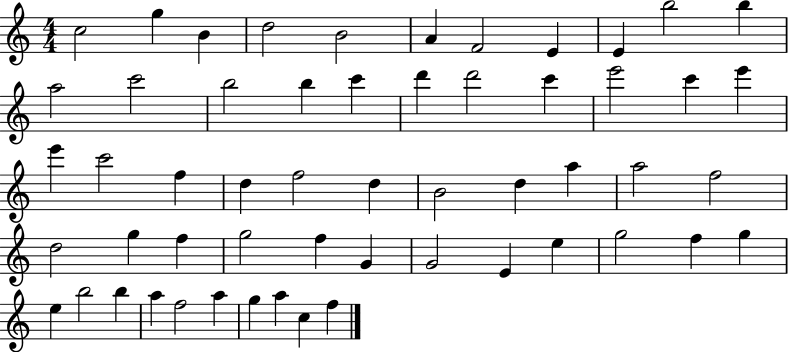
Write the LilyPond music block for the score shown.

{
  \clef treble
  \numericTimeSignature
  \time 4/4
  \key c \major
  c''2 g''4 b'4 | d''2 b'2 | a'4 f'2 e'4 | e'4 b''2 b''4 | \break a''2 c'''2 | b''2 b''4 c'''4 | d'''4 d'''2 c'''4 | e'''2 c'''4 e'''4 | \break e'''4 c'''2 f''4 | d''4 f''2 d''4 | b'2 d''4 a''4 | a''2 f''2 | \break d''2 g''4 f''4 | g''2 f''4 g'4 | g'2 e'4 e''4 | g''2 f''4 g''4 | \break e''4 b''2 b''4 | a''4 f''2 a''4 | g''4 a''4 c''4 f''4 | \bar "|."
}